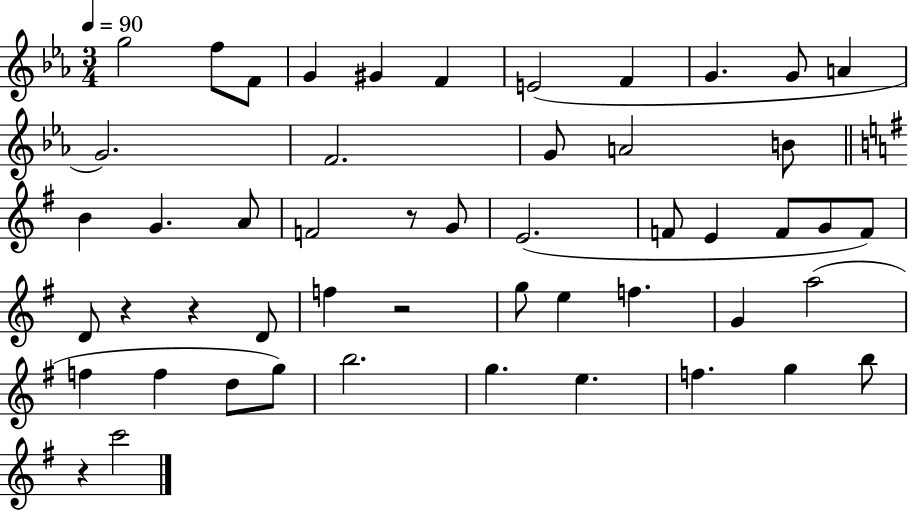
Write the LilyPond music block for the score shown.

{
  \clef treble
  \numericTimeSignature
  \time 3/4
  \key ees \major
  \tempo 4 = 90
  g''2 f''8 f'8 | g'4 gis'4 f'4 | e'2( f'4 | g'4. g'8 a'4 | \break g'2.) | f'2. | g'8 a'2 b'8 | \bar "||" \break \key g \major b'4 g'4. a'8 | f'2 r8 g'8 | e'2.( | f'8 e'4 f'8 g'8 f'8) | \break d'8 r4 r4 d'8 | f''4 r2 | g''8 e''4 f''4. | g'4 a''2( | \break f''4 f''4 d''8 g''8) | b''2. | g''4. e''4. | f''4. g''4 b''8 | \break r4 c'''2 | \bar "|."
}